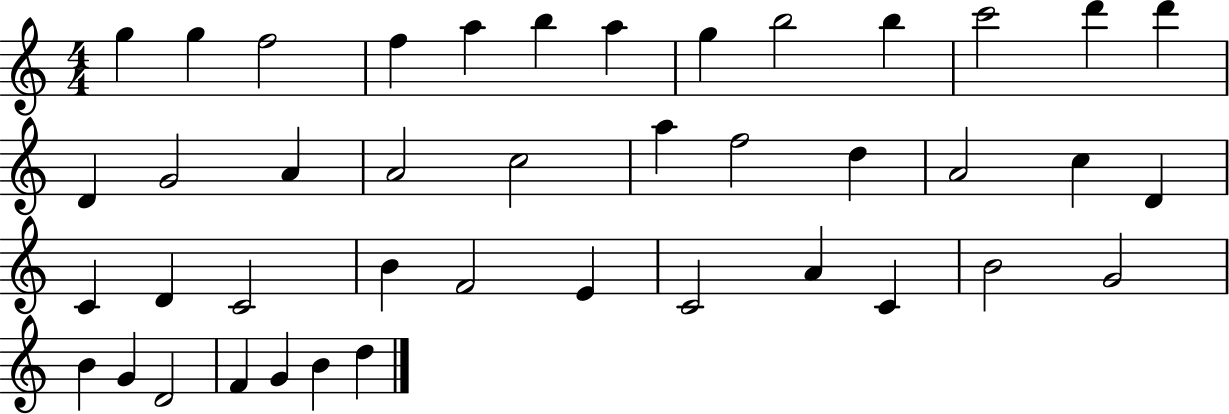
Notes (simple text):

G5/q G5/q F5/h F5/q A5/q B5/q A5/q G5/q B5/h B5/q C6/h D6/q D6/q D4/q G4/h A4/q A4/h C5/h A5/q F5/h D5/q A4/h C5/q D4/q C4/q D4/q C4/h B4/q F4/h E4/q C4/h A4/q C4/q B4/h G4/h B4/q G4/q D4/h F4/q G4/q B4/q D5/q